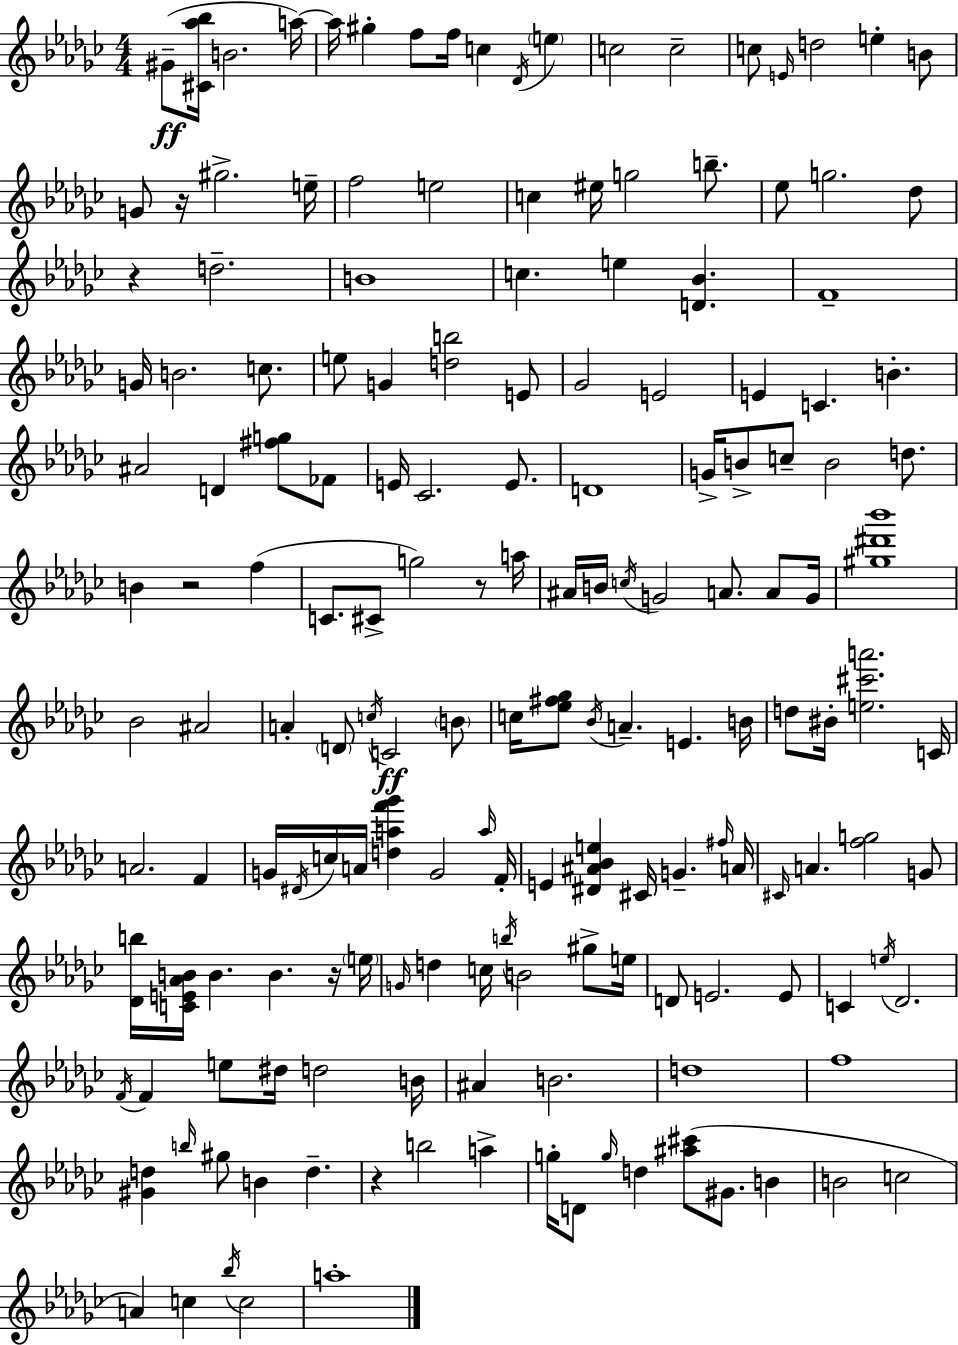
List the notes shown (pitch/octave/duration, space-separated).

G#4/e [C#4,Ab5,Bb5]/s B4/h. A5/s A5/s G#5/q F5/e F5/s C5/q {Db4/s} E5/q C5/h C5/h C5/e {E4/s} D5/h E5/q B4/e G4/e R/s G#5/h. E5/s F5/h E5/h C5/q E#5/s G5/h B5/e. Eb5/e G5/h. Db5/e R/q D5/h. B4/w C5/q. E5/q [D4,Bb4]/q. F4/w G4/s B4/h. C5/e. E5/e G4/q [D5,B5]/h E4/e Gb4/h E4/h E4/q C4/q. B4/q. A#4/h D4/q [F#5,G5]/e Fb4/e E4/s Cb4/h. E4/e. D4/w G4/s B4/e C5/e B4/h D5/e. B4/q R/h F5/q C4/e. C#4/e G5/h R/e A5/s A#4/s B4/s {C5/s} G4/h A4/e. A4/e G4/s [G#5,D#6,Bb6]/w Bb4/h A#4/h A4/q D4/e {C5/s} C4/h B4/e C5/s [Eb5,F#5,Gb5]/e {Bb4/s} A4/q. E4/q. B4/s D5/e B#4/s [E5,C#6,A6]/h. C4/s A4/h. F4/q G4/s {D#4/s} C5/s A4/s [D5,A5,F6,Gb6]/q G4/h {A5/s} F4/s E4/q [D#4,A#4,Bb4,E5]/q C#4/s G4/q. {F#5/s} A4/s {C#4/s} A4/q. [F5,G5]/h G4/e [Db4,B5]/s [C4,E4,Ab4,B4]/s B4/q. B4/q. R/s E5/s {G4/s} D5/q C5/s {B5/s} B4/h G#5/e E5/s D4/e E4/h. E4/e C4/q {E5/s} Db4/h. {F4/s} F4/q E5/e D#5/s D5/h B4/s A#4/q B4/h. D5/w F5/w [G#4,D5]/q {B5/s} G#5/e B4/q D5/q. R/q B5/h A5/q G5/s D4/e {G5/s} D5/q [A#5,C#6]/e G#4/e. B4/q B4/h C5/h A4/q C5/q {Bb5/s} C5/h A5/w